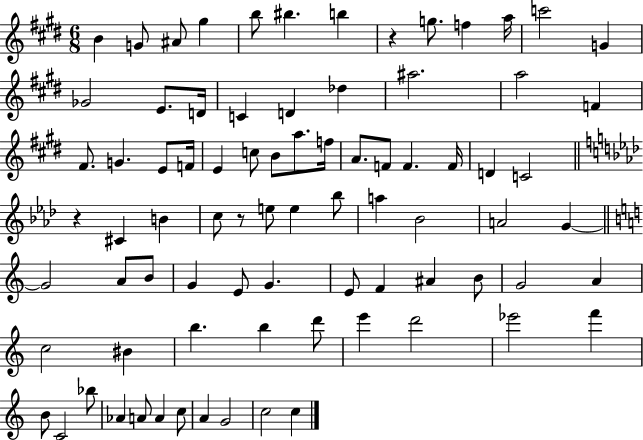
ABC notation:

X:1
T:
M:6/8
L:1/8
K:E
B2 =G ^A ^g2 | b ^b3 =b2 | z2 =g3/2 =f2 a/2 | =c'4 =G2 |
_G4 E3/2 =D/2 | =C2 =D2 _d2 | ^a6 | a4 =F2 |
F3/2 =G3 E =F/2 | E2 =c B a3/2 =f/2 | A3/2 =F =F3 =F/2 | =D2 =C4 ||
K:Ab
z2 ^C2 =B2 | c z =e =e2 b | =a2 B4 | =A4 G2- ||
K:C
G4 A B | G2 E G3 | E F2 ^A2 B | G4 A2 |
c4 ^B2 | b3 b2 d' | e'2 d'4 | _e'4 f'2 |
B C4 _b | _A2 =A =A2 c | A2 G4 | c4 c2 |]